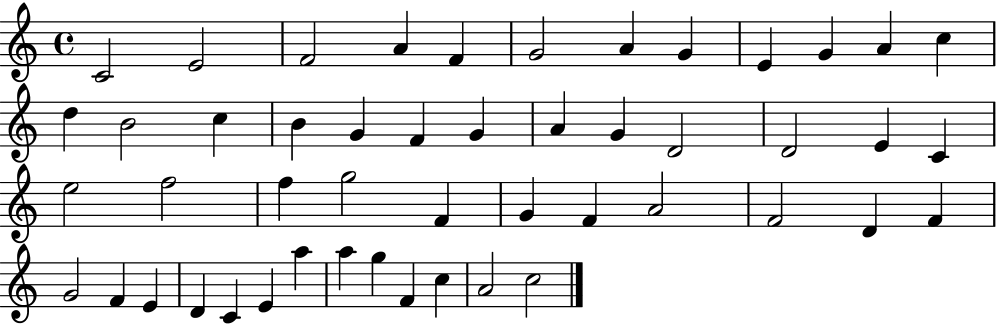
C4/h E4/h F4/h A4/q F4/q G4/h A4/q G4/q E4/q G4/q A4/q C5/q D5/q B4/h C5/q B4/q G4/q F4/q G4/q A4/q G4/q D4/h D4/h E4/q C4/q E5/h F5/h F5/q G5/h F4/q G4/q F4/q A4/h F4/h D4/q F4/q G4/h F4/q E4/q D4/q C4/q E4/q A5/q A5/q G5/q F4/q C5/q A4/h C5/h